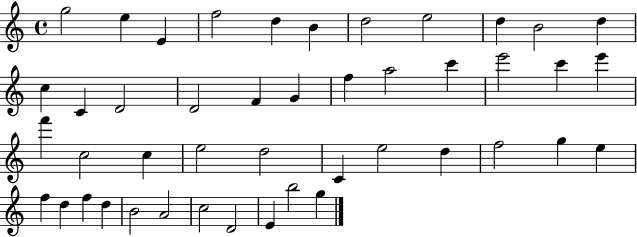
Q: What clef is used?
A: treble